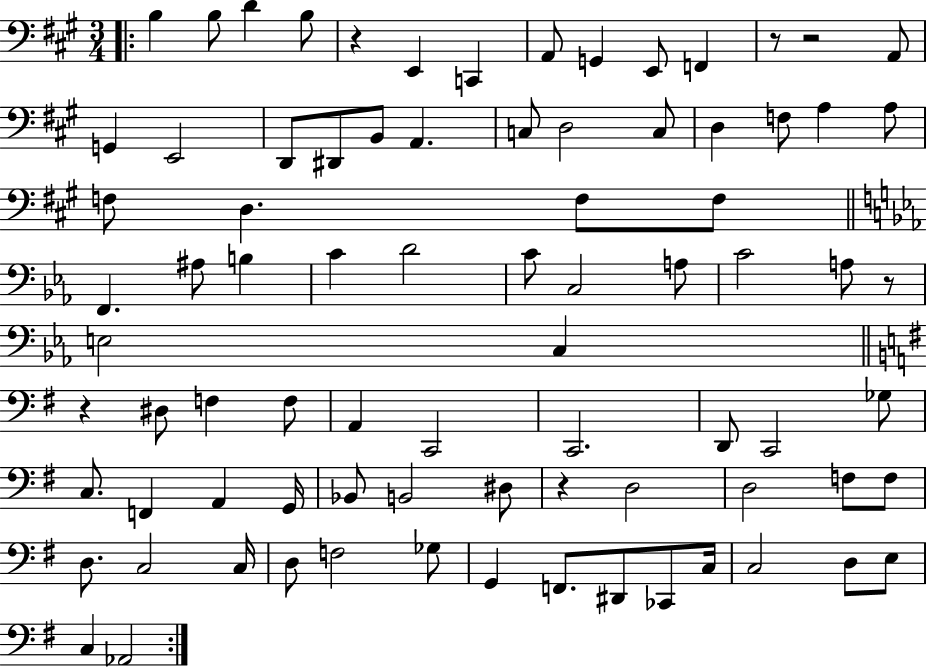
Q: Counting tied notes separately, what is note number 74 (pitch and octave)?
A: E3